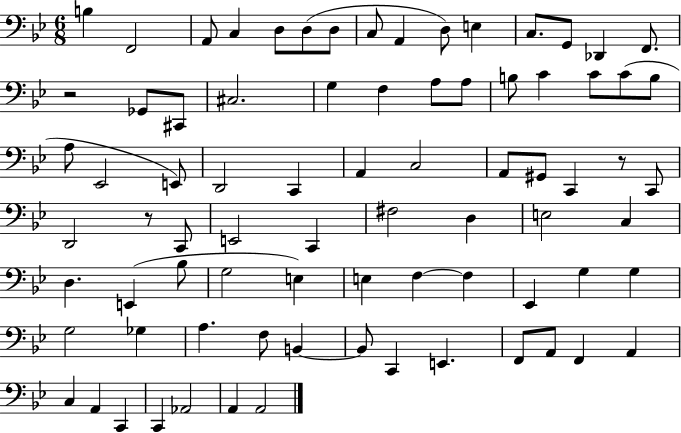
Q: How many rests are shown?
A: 3